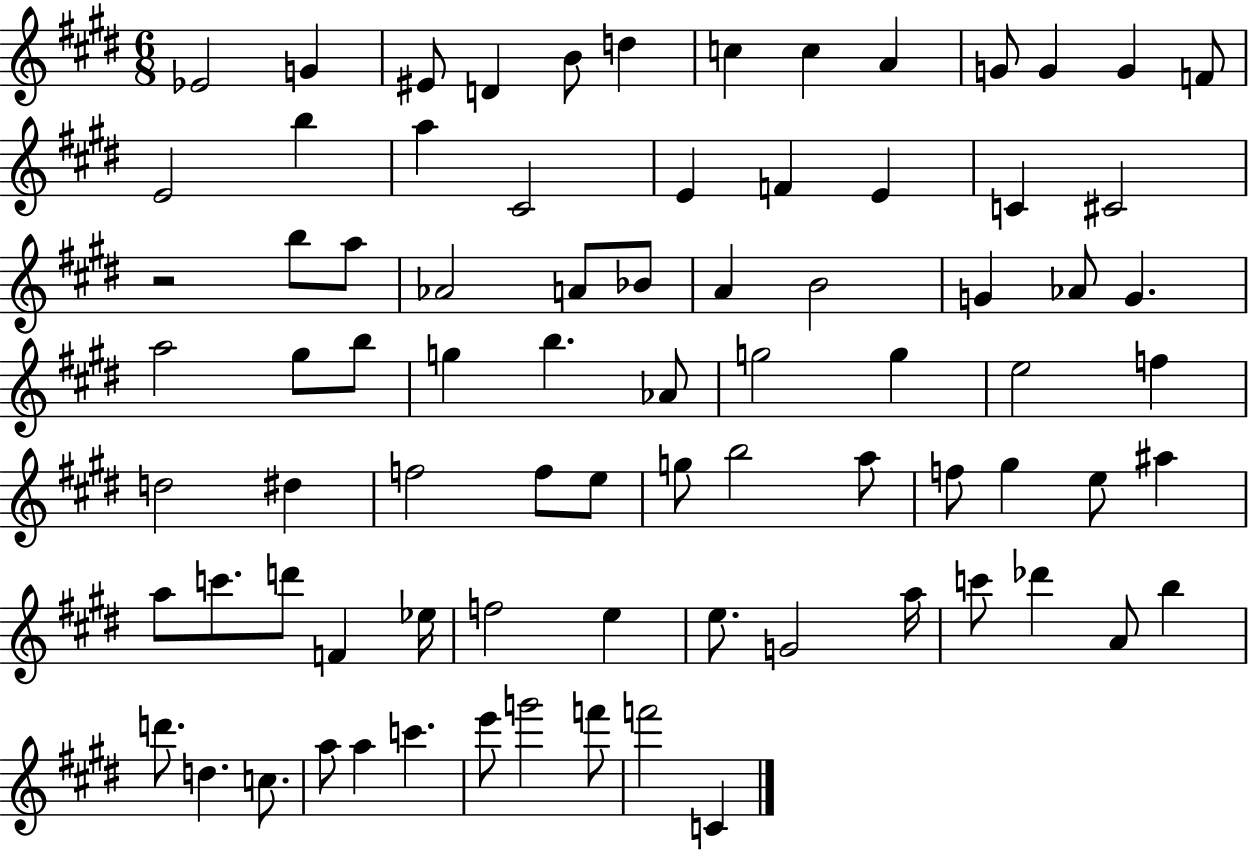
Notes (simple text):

Eb4/h G4/q E#4/e D4/q B4/e D5/q C5/q C5/q A4/q G4/e G4/q G4/q F4/e E4/h B5/q A5/q C#4/h E4/q F4/q E4/q C4/q C#4/h R/h B5/e A5/e Ab4/h A4/e Bb4/e A4/q B4/h G4/q Ab4/e G4/q. A5/h G#5/e B5/e G5/q B5/q. Ab4/e G5/h G5/q E5/h F5/q D5/h D#5/q F5/h F5/e E5/e G5/e B5/h A5/e F5/e G#5/q E5/e A#5/q A5/e C6/e. D6/e F4/q Eb5/s F5/h E5/q E5/e. G4/h A5/s C6/e Db6/q A4/e B5/q D6/e. D5/q. C5/e. A5/e A5/q C6/q. E6/e G6/h F6/e F6/h C4/q